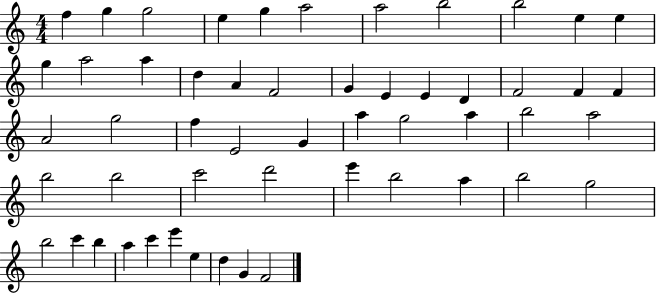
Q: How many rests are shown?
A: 0